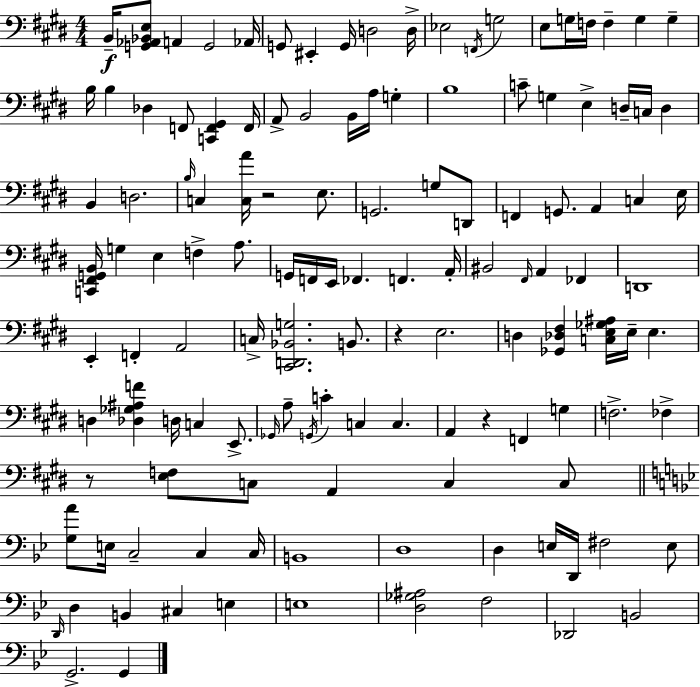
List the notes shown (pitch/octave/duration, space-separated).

B2/s [G2,Ab2,Bb2,E3]/e A2/q G2/h Ab2/s G2/e E#2/q G2/s D3/h D3/s Eb3/h {F2/s} G3/h E3/e G3/s F3/s F3/q G3/q G3/q B3/s B3/q Db3/q F2/e [C2,F2,G#2]/q F2/s A2/e B2/h B2/s A3/s G3/q B3/w C4/e G3/q E3/q D3/s C3/s D3/q B2/q D3/h. {B3/s} C3/q [C3,A4]/s R/h E3/e. G2/h. G3/e D2/e F2/q G2/e. A2/q C3/q E3/s [C2,F#2,G2,B2]/s G3/q E3/q F3/q A3/e. G2/s F2/s E2/s Fb2/q. F2/q. A2/s B#2/h {F#2/s} A2/q Fb2/q D2/w E2/q F2/q A2/h C3/s [C#2,D2,Bb2,G3]/h. B2/e. R/q E3/h. D3/q [Gb2,Db3,F#3]/q [C3,E3,Gb3,A#3]/s E3/s E3/q. D3/q [Db3,Gb3,A#3,F4]/q D3/s C3/q E2/e. {Gb2/s} A3/e {G2/s} C4/q C3/q C3/q. A2/q R/q F2/q G3/q F3/h. Fb3/q R/e [E3,F3]/e C3/e A2/q C3/q C3/e [G3,A4]/e E3/s C3/h C3/q C3/s B2/w D3/w D3/q E3/s D2/s F#3/h E3/e {D2/s} D3/q B2/q C#3/q E3/q E3/w [D3,Gb3,A#3]/h F3/h Db2/h B2/h G2/h. G2/q